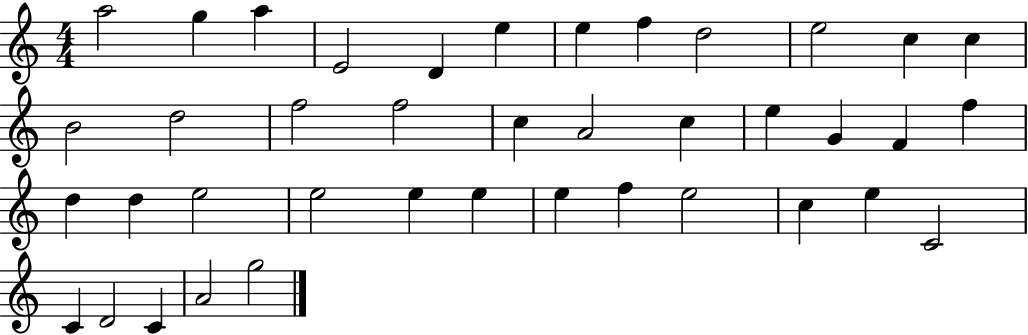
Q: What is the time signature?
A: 4/4